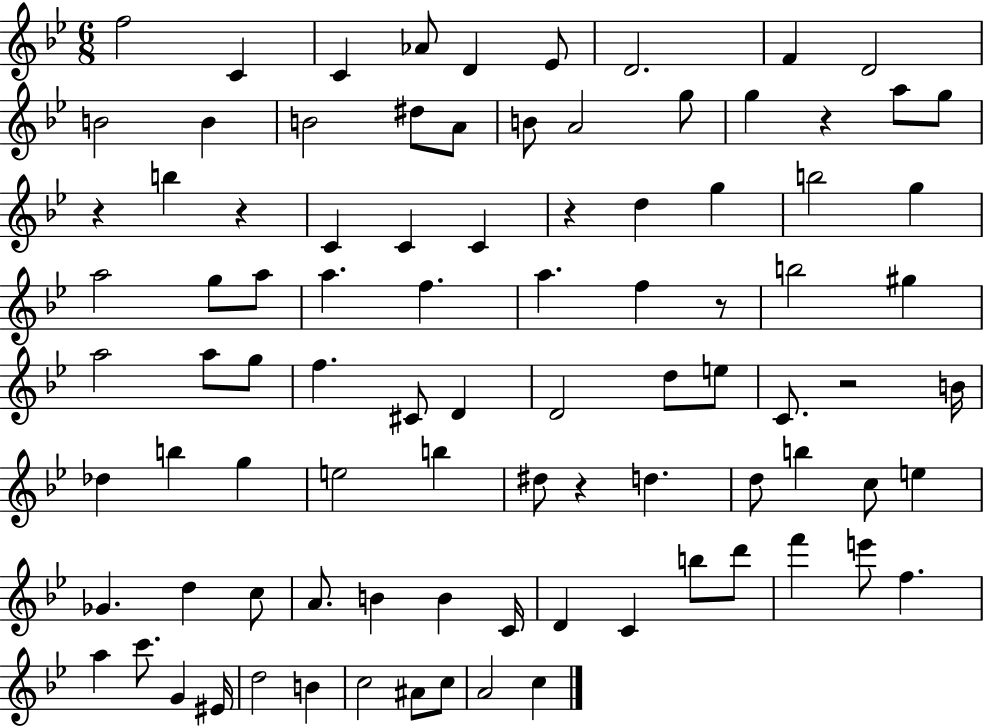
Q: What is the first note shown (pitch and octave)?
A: F5